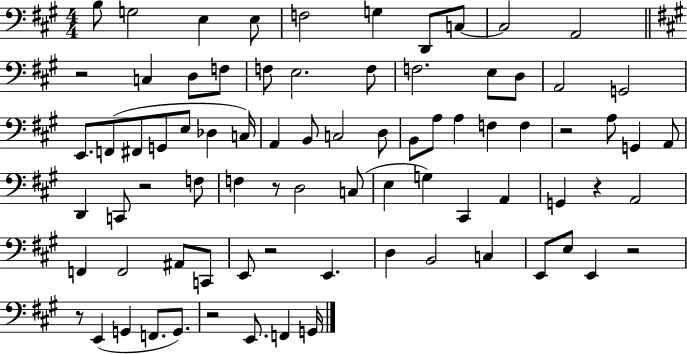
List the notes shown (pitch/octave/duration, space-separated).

B3/e G3/h E3/q E3/e F3/h G3/q D2/e C3/e C3/h A2/h R/h C3/q D3/e F3/e F3/e E3/h. F3/e F3/h. E3/e D3/e A2/h G2/h E2/e. F2/e F#2/e G2/e E3/e Db3/q C3/s A2/q B2/e C3/h D3/e B2/e A3/e A3/q F3/q F3/q R/h A3/e G2/q A2/e D2/q C2/e R/h F3/e F3/q R/e D3/h C3/e E3/q G3/q C#2/q A2/q G2/q R/q A2/h F2/q F2/h A#2/e C2/e E2/e R/h E2/q. D3/q B2/h C3/q E2/e E3/e E2/q R/h R/e E2/q G2/q F2/e. G2/e. R/h E2/e. F2/q G2/s